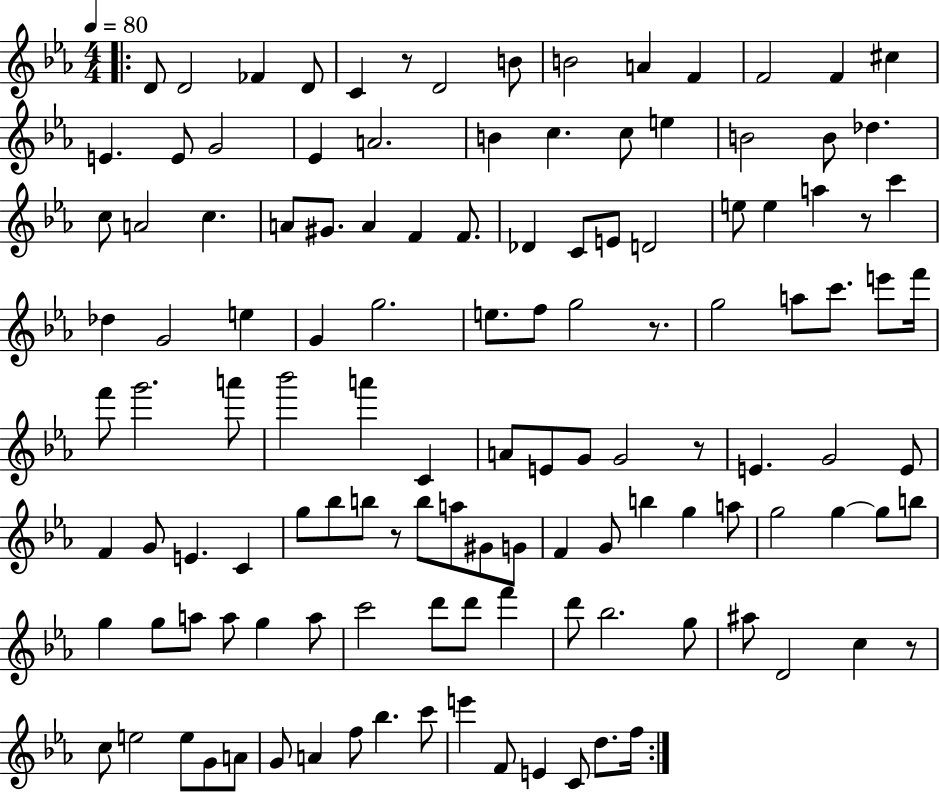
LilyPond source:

{
  \clef treble
  \numericTimeSignature
  \time 4/4
  \key ees \major
  \tempo 4 = 80
  \repeat volta 2 { \bar ".|:" d'8 d'2 fes'4 d'8 | c'4 r8 d'2 b'8 | b'2 a'4 f'4 | f'2 f'4 cis''4 | \break e'4. e'8 g'2 | ees'4 a'2. | b'4 c''4. c''8 e''4 | b'2 b'8 des''4. | \break c''8 a'2 c''4. | a'8 gis'8. a'4 f'4 f'8. | des'4 c'8 e'8 d'2 | e''8 e''4 a''4 r8 c'''4 | \break des''4 g'2 e''4 | g'4 g''2. | e''8. f''8 g''2 r8. | g''2 a''8 c'''8. e'''8 f'''16 | \break f'''8 g'''2. a'''8 | bes'''2 a'''4 c'4 | a'8 e'8 g'8 g'2 r8 | e'4. g'2 e'8 | \break f'4 g'8 e'4. c'4 | g''8 bes''8 b''8 r8 b''8 a''8 gis'8 g'8 | f'4 g'8 b''4 g''4 a''8 | g''2 g''4~ g''8 b''8 | \break g''4 g''8 a''8 a''8 g''4 a''8 | c'''2 d'''8 d'''8 f'''4 | d'''8 bes''2. g''8 | ais''8 d'2 c''4 r8 | \break c''8 e''2 e''8 g'8 a'8 | g'8 a'4 f''8 bes''4. c'''8 | e'''4 f'8 e'4 c'8 d''8. f''16 | }
}